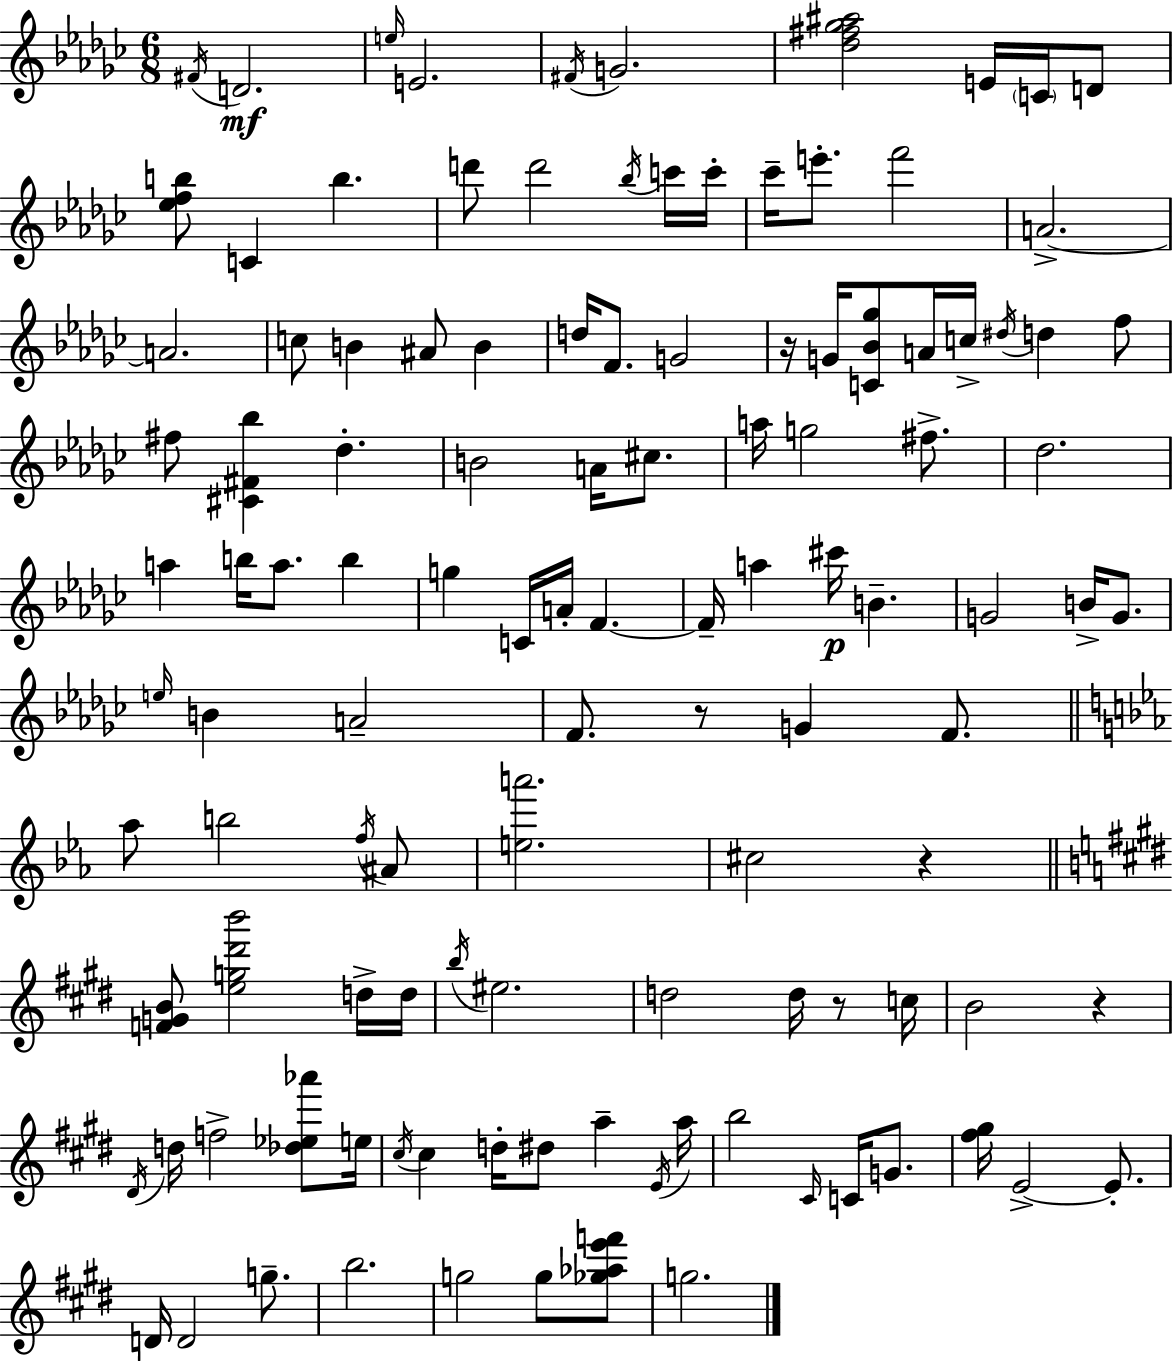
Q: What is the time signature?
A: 6/8